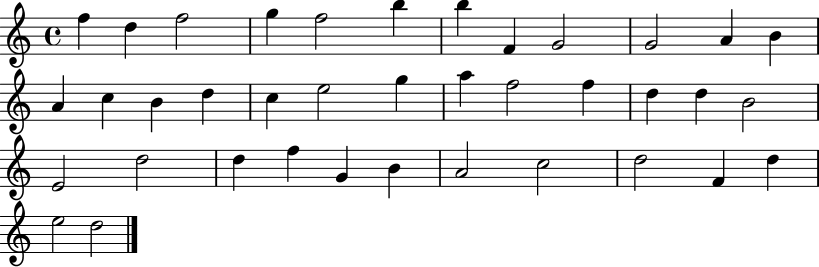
X:1
T:
M:C
L:1/8
K:C
f2 d2 f4 | g2 f4 b2 | b2 F2 G4 | G4 A2 B2 |
A2 c2 B2 d2 | c2 e4 g2 | a2 f4 f2 | d2 d2 B4 |
E4 d4 | d2 f2 G2 B2 | A4 c4 | d4 F2 d2 |
e4 d4 |]